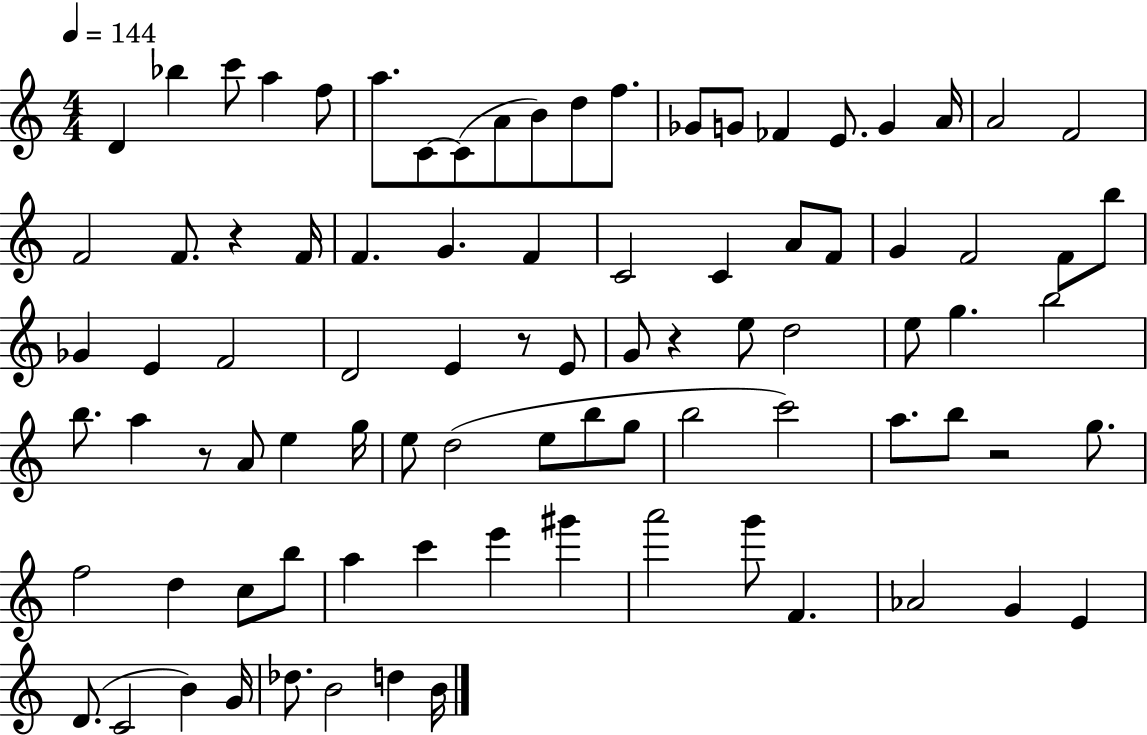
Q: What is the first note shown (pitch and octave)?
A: D4